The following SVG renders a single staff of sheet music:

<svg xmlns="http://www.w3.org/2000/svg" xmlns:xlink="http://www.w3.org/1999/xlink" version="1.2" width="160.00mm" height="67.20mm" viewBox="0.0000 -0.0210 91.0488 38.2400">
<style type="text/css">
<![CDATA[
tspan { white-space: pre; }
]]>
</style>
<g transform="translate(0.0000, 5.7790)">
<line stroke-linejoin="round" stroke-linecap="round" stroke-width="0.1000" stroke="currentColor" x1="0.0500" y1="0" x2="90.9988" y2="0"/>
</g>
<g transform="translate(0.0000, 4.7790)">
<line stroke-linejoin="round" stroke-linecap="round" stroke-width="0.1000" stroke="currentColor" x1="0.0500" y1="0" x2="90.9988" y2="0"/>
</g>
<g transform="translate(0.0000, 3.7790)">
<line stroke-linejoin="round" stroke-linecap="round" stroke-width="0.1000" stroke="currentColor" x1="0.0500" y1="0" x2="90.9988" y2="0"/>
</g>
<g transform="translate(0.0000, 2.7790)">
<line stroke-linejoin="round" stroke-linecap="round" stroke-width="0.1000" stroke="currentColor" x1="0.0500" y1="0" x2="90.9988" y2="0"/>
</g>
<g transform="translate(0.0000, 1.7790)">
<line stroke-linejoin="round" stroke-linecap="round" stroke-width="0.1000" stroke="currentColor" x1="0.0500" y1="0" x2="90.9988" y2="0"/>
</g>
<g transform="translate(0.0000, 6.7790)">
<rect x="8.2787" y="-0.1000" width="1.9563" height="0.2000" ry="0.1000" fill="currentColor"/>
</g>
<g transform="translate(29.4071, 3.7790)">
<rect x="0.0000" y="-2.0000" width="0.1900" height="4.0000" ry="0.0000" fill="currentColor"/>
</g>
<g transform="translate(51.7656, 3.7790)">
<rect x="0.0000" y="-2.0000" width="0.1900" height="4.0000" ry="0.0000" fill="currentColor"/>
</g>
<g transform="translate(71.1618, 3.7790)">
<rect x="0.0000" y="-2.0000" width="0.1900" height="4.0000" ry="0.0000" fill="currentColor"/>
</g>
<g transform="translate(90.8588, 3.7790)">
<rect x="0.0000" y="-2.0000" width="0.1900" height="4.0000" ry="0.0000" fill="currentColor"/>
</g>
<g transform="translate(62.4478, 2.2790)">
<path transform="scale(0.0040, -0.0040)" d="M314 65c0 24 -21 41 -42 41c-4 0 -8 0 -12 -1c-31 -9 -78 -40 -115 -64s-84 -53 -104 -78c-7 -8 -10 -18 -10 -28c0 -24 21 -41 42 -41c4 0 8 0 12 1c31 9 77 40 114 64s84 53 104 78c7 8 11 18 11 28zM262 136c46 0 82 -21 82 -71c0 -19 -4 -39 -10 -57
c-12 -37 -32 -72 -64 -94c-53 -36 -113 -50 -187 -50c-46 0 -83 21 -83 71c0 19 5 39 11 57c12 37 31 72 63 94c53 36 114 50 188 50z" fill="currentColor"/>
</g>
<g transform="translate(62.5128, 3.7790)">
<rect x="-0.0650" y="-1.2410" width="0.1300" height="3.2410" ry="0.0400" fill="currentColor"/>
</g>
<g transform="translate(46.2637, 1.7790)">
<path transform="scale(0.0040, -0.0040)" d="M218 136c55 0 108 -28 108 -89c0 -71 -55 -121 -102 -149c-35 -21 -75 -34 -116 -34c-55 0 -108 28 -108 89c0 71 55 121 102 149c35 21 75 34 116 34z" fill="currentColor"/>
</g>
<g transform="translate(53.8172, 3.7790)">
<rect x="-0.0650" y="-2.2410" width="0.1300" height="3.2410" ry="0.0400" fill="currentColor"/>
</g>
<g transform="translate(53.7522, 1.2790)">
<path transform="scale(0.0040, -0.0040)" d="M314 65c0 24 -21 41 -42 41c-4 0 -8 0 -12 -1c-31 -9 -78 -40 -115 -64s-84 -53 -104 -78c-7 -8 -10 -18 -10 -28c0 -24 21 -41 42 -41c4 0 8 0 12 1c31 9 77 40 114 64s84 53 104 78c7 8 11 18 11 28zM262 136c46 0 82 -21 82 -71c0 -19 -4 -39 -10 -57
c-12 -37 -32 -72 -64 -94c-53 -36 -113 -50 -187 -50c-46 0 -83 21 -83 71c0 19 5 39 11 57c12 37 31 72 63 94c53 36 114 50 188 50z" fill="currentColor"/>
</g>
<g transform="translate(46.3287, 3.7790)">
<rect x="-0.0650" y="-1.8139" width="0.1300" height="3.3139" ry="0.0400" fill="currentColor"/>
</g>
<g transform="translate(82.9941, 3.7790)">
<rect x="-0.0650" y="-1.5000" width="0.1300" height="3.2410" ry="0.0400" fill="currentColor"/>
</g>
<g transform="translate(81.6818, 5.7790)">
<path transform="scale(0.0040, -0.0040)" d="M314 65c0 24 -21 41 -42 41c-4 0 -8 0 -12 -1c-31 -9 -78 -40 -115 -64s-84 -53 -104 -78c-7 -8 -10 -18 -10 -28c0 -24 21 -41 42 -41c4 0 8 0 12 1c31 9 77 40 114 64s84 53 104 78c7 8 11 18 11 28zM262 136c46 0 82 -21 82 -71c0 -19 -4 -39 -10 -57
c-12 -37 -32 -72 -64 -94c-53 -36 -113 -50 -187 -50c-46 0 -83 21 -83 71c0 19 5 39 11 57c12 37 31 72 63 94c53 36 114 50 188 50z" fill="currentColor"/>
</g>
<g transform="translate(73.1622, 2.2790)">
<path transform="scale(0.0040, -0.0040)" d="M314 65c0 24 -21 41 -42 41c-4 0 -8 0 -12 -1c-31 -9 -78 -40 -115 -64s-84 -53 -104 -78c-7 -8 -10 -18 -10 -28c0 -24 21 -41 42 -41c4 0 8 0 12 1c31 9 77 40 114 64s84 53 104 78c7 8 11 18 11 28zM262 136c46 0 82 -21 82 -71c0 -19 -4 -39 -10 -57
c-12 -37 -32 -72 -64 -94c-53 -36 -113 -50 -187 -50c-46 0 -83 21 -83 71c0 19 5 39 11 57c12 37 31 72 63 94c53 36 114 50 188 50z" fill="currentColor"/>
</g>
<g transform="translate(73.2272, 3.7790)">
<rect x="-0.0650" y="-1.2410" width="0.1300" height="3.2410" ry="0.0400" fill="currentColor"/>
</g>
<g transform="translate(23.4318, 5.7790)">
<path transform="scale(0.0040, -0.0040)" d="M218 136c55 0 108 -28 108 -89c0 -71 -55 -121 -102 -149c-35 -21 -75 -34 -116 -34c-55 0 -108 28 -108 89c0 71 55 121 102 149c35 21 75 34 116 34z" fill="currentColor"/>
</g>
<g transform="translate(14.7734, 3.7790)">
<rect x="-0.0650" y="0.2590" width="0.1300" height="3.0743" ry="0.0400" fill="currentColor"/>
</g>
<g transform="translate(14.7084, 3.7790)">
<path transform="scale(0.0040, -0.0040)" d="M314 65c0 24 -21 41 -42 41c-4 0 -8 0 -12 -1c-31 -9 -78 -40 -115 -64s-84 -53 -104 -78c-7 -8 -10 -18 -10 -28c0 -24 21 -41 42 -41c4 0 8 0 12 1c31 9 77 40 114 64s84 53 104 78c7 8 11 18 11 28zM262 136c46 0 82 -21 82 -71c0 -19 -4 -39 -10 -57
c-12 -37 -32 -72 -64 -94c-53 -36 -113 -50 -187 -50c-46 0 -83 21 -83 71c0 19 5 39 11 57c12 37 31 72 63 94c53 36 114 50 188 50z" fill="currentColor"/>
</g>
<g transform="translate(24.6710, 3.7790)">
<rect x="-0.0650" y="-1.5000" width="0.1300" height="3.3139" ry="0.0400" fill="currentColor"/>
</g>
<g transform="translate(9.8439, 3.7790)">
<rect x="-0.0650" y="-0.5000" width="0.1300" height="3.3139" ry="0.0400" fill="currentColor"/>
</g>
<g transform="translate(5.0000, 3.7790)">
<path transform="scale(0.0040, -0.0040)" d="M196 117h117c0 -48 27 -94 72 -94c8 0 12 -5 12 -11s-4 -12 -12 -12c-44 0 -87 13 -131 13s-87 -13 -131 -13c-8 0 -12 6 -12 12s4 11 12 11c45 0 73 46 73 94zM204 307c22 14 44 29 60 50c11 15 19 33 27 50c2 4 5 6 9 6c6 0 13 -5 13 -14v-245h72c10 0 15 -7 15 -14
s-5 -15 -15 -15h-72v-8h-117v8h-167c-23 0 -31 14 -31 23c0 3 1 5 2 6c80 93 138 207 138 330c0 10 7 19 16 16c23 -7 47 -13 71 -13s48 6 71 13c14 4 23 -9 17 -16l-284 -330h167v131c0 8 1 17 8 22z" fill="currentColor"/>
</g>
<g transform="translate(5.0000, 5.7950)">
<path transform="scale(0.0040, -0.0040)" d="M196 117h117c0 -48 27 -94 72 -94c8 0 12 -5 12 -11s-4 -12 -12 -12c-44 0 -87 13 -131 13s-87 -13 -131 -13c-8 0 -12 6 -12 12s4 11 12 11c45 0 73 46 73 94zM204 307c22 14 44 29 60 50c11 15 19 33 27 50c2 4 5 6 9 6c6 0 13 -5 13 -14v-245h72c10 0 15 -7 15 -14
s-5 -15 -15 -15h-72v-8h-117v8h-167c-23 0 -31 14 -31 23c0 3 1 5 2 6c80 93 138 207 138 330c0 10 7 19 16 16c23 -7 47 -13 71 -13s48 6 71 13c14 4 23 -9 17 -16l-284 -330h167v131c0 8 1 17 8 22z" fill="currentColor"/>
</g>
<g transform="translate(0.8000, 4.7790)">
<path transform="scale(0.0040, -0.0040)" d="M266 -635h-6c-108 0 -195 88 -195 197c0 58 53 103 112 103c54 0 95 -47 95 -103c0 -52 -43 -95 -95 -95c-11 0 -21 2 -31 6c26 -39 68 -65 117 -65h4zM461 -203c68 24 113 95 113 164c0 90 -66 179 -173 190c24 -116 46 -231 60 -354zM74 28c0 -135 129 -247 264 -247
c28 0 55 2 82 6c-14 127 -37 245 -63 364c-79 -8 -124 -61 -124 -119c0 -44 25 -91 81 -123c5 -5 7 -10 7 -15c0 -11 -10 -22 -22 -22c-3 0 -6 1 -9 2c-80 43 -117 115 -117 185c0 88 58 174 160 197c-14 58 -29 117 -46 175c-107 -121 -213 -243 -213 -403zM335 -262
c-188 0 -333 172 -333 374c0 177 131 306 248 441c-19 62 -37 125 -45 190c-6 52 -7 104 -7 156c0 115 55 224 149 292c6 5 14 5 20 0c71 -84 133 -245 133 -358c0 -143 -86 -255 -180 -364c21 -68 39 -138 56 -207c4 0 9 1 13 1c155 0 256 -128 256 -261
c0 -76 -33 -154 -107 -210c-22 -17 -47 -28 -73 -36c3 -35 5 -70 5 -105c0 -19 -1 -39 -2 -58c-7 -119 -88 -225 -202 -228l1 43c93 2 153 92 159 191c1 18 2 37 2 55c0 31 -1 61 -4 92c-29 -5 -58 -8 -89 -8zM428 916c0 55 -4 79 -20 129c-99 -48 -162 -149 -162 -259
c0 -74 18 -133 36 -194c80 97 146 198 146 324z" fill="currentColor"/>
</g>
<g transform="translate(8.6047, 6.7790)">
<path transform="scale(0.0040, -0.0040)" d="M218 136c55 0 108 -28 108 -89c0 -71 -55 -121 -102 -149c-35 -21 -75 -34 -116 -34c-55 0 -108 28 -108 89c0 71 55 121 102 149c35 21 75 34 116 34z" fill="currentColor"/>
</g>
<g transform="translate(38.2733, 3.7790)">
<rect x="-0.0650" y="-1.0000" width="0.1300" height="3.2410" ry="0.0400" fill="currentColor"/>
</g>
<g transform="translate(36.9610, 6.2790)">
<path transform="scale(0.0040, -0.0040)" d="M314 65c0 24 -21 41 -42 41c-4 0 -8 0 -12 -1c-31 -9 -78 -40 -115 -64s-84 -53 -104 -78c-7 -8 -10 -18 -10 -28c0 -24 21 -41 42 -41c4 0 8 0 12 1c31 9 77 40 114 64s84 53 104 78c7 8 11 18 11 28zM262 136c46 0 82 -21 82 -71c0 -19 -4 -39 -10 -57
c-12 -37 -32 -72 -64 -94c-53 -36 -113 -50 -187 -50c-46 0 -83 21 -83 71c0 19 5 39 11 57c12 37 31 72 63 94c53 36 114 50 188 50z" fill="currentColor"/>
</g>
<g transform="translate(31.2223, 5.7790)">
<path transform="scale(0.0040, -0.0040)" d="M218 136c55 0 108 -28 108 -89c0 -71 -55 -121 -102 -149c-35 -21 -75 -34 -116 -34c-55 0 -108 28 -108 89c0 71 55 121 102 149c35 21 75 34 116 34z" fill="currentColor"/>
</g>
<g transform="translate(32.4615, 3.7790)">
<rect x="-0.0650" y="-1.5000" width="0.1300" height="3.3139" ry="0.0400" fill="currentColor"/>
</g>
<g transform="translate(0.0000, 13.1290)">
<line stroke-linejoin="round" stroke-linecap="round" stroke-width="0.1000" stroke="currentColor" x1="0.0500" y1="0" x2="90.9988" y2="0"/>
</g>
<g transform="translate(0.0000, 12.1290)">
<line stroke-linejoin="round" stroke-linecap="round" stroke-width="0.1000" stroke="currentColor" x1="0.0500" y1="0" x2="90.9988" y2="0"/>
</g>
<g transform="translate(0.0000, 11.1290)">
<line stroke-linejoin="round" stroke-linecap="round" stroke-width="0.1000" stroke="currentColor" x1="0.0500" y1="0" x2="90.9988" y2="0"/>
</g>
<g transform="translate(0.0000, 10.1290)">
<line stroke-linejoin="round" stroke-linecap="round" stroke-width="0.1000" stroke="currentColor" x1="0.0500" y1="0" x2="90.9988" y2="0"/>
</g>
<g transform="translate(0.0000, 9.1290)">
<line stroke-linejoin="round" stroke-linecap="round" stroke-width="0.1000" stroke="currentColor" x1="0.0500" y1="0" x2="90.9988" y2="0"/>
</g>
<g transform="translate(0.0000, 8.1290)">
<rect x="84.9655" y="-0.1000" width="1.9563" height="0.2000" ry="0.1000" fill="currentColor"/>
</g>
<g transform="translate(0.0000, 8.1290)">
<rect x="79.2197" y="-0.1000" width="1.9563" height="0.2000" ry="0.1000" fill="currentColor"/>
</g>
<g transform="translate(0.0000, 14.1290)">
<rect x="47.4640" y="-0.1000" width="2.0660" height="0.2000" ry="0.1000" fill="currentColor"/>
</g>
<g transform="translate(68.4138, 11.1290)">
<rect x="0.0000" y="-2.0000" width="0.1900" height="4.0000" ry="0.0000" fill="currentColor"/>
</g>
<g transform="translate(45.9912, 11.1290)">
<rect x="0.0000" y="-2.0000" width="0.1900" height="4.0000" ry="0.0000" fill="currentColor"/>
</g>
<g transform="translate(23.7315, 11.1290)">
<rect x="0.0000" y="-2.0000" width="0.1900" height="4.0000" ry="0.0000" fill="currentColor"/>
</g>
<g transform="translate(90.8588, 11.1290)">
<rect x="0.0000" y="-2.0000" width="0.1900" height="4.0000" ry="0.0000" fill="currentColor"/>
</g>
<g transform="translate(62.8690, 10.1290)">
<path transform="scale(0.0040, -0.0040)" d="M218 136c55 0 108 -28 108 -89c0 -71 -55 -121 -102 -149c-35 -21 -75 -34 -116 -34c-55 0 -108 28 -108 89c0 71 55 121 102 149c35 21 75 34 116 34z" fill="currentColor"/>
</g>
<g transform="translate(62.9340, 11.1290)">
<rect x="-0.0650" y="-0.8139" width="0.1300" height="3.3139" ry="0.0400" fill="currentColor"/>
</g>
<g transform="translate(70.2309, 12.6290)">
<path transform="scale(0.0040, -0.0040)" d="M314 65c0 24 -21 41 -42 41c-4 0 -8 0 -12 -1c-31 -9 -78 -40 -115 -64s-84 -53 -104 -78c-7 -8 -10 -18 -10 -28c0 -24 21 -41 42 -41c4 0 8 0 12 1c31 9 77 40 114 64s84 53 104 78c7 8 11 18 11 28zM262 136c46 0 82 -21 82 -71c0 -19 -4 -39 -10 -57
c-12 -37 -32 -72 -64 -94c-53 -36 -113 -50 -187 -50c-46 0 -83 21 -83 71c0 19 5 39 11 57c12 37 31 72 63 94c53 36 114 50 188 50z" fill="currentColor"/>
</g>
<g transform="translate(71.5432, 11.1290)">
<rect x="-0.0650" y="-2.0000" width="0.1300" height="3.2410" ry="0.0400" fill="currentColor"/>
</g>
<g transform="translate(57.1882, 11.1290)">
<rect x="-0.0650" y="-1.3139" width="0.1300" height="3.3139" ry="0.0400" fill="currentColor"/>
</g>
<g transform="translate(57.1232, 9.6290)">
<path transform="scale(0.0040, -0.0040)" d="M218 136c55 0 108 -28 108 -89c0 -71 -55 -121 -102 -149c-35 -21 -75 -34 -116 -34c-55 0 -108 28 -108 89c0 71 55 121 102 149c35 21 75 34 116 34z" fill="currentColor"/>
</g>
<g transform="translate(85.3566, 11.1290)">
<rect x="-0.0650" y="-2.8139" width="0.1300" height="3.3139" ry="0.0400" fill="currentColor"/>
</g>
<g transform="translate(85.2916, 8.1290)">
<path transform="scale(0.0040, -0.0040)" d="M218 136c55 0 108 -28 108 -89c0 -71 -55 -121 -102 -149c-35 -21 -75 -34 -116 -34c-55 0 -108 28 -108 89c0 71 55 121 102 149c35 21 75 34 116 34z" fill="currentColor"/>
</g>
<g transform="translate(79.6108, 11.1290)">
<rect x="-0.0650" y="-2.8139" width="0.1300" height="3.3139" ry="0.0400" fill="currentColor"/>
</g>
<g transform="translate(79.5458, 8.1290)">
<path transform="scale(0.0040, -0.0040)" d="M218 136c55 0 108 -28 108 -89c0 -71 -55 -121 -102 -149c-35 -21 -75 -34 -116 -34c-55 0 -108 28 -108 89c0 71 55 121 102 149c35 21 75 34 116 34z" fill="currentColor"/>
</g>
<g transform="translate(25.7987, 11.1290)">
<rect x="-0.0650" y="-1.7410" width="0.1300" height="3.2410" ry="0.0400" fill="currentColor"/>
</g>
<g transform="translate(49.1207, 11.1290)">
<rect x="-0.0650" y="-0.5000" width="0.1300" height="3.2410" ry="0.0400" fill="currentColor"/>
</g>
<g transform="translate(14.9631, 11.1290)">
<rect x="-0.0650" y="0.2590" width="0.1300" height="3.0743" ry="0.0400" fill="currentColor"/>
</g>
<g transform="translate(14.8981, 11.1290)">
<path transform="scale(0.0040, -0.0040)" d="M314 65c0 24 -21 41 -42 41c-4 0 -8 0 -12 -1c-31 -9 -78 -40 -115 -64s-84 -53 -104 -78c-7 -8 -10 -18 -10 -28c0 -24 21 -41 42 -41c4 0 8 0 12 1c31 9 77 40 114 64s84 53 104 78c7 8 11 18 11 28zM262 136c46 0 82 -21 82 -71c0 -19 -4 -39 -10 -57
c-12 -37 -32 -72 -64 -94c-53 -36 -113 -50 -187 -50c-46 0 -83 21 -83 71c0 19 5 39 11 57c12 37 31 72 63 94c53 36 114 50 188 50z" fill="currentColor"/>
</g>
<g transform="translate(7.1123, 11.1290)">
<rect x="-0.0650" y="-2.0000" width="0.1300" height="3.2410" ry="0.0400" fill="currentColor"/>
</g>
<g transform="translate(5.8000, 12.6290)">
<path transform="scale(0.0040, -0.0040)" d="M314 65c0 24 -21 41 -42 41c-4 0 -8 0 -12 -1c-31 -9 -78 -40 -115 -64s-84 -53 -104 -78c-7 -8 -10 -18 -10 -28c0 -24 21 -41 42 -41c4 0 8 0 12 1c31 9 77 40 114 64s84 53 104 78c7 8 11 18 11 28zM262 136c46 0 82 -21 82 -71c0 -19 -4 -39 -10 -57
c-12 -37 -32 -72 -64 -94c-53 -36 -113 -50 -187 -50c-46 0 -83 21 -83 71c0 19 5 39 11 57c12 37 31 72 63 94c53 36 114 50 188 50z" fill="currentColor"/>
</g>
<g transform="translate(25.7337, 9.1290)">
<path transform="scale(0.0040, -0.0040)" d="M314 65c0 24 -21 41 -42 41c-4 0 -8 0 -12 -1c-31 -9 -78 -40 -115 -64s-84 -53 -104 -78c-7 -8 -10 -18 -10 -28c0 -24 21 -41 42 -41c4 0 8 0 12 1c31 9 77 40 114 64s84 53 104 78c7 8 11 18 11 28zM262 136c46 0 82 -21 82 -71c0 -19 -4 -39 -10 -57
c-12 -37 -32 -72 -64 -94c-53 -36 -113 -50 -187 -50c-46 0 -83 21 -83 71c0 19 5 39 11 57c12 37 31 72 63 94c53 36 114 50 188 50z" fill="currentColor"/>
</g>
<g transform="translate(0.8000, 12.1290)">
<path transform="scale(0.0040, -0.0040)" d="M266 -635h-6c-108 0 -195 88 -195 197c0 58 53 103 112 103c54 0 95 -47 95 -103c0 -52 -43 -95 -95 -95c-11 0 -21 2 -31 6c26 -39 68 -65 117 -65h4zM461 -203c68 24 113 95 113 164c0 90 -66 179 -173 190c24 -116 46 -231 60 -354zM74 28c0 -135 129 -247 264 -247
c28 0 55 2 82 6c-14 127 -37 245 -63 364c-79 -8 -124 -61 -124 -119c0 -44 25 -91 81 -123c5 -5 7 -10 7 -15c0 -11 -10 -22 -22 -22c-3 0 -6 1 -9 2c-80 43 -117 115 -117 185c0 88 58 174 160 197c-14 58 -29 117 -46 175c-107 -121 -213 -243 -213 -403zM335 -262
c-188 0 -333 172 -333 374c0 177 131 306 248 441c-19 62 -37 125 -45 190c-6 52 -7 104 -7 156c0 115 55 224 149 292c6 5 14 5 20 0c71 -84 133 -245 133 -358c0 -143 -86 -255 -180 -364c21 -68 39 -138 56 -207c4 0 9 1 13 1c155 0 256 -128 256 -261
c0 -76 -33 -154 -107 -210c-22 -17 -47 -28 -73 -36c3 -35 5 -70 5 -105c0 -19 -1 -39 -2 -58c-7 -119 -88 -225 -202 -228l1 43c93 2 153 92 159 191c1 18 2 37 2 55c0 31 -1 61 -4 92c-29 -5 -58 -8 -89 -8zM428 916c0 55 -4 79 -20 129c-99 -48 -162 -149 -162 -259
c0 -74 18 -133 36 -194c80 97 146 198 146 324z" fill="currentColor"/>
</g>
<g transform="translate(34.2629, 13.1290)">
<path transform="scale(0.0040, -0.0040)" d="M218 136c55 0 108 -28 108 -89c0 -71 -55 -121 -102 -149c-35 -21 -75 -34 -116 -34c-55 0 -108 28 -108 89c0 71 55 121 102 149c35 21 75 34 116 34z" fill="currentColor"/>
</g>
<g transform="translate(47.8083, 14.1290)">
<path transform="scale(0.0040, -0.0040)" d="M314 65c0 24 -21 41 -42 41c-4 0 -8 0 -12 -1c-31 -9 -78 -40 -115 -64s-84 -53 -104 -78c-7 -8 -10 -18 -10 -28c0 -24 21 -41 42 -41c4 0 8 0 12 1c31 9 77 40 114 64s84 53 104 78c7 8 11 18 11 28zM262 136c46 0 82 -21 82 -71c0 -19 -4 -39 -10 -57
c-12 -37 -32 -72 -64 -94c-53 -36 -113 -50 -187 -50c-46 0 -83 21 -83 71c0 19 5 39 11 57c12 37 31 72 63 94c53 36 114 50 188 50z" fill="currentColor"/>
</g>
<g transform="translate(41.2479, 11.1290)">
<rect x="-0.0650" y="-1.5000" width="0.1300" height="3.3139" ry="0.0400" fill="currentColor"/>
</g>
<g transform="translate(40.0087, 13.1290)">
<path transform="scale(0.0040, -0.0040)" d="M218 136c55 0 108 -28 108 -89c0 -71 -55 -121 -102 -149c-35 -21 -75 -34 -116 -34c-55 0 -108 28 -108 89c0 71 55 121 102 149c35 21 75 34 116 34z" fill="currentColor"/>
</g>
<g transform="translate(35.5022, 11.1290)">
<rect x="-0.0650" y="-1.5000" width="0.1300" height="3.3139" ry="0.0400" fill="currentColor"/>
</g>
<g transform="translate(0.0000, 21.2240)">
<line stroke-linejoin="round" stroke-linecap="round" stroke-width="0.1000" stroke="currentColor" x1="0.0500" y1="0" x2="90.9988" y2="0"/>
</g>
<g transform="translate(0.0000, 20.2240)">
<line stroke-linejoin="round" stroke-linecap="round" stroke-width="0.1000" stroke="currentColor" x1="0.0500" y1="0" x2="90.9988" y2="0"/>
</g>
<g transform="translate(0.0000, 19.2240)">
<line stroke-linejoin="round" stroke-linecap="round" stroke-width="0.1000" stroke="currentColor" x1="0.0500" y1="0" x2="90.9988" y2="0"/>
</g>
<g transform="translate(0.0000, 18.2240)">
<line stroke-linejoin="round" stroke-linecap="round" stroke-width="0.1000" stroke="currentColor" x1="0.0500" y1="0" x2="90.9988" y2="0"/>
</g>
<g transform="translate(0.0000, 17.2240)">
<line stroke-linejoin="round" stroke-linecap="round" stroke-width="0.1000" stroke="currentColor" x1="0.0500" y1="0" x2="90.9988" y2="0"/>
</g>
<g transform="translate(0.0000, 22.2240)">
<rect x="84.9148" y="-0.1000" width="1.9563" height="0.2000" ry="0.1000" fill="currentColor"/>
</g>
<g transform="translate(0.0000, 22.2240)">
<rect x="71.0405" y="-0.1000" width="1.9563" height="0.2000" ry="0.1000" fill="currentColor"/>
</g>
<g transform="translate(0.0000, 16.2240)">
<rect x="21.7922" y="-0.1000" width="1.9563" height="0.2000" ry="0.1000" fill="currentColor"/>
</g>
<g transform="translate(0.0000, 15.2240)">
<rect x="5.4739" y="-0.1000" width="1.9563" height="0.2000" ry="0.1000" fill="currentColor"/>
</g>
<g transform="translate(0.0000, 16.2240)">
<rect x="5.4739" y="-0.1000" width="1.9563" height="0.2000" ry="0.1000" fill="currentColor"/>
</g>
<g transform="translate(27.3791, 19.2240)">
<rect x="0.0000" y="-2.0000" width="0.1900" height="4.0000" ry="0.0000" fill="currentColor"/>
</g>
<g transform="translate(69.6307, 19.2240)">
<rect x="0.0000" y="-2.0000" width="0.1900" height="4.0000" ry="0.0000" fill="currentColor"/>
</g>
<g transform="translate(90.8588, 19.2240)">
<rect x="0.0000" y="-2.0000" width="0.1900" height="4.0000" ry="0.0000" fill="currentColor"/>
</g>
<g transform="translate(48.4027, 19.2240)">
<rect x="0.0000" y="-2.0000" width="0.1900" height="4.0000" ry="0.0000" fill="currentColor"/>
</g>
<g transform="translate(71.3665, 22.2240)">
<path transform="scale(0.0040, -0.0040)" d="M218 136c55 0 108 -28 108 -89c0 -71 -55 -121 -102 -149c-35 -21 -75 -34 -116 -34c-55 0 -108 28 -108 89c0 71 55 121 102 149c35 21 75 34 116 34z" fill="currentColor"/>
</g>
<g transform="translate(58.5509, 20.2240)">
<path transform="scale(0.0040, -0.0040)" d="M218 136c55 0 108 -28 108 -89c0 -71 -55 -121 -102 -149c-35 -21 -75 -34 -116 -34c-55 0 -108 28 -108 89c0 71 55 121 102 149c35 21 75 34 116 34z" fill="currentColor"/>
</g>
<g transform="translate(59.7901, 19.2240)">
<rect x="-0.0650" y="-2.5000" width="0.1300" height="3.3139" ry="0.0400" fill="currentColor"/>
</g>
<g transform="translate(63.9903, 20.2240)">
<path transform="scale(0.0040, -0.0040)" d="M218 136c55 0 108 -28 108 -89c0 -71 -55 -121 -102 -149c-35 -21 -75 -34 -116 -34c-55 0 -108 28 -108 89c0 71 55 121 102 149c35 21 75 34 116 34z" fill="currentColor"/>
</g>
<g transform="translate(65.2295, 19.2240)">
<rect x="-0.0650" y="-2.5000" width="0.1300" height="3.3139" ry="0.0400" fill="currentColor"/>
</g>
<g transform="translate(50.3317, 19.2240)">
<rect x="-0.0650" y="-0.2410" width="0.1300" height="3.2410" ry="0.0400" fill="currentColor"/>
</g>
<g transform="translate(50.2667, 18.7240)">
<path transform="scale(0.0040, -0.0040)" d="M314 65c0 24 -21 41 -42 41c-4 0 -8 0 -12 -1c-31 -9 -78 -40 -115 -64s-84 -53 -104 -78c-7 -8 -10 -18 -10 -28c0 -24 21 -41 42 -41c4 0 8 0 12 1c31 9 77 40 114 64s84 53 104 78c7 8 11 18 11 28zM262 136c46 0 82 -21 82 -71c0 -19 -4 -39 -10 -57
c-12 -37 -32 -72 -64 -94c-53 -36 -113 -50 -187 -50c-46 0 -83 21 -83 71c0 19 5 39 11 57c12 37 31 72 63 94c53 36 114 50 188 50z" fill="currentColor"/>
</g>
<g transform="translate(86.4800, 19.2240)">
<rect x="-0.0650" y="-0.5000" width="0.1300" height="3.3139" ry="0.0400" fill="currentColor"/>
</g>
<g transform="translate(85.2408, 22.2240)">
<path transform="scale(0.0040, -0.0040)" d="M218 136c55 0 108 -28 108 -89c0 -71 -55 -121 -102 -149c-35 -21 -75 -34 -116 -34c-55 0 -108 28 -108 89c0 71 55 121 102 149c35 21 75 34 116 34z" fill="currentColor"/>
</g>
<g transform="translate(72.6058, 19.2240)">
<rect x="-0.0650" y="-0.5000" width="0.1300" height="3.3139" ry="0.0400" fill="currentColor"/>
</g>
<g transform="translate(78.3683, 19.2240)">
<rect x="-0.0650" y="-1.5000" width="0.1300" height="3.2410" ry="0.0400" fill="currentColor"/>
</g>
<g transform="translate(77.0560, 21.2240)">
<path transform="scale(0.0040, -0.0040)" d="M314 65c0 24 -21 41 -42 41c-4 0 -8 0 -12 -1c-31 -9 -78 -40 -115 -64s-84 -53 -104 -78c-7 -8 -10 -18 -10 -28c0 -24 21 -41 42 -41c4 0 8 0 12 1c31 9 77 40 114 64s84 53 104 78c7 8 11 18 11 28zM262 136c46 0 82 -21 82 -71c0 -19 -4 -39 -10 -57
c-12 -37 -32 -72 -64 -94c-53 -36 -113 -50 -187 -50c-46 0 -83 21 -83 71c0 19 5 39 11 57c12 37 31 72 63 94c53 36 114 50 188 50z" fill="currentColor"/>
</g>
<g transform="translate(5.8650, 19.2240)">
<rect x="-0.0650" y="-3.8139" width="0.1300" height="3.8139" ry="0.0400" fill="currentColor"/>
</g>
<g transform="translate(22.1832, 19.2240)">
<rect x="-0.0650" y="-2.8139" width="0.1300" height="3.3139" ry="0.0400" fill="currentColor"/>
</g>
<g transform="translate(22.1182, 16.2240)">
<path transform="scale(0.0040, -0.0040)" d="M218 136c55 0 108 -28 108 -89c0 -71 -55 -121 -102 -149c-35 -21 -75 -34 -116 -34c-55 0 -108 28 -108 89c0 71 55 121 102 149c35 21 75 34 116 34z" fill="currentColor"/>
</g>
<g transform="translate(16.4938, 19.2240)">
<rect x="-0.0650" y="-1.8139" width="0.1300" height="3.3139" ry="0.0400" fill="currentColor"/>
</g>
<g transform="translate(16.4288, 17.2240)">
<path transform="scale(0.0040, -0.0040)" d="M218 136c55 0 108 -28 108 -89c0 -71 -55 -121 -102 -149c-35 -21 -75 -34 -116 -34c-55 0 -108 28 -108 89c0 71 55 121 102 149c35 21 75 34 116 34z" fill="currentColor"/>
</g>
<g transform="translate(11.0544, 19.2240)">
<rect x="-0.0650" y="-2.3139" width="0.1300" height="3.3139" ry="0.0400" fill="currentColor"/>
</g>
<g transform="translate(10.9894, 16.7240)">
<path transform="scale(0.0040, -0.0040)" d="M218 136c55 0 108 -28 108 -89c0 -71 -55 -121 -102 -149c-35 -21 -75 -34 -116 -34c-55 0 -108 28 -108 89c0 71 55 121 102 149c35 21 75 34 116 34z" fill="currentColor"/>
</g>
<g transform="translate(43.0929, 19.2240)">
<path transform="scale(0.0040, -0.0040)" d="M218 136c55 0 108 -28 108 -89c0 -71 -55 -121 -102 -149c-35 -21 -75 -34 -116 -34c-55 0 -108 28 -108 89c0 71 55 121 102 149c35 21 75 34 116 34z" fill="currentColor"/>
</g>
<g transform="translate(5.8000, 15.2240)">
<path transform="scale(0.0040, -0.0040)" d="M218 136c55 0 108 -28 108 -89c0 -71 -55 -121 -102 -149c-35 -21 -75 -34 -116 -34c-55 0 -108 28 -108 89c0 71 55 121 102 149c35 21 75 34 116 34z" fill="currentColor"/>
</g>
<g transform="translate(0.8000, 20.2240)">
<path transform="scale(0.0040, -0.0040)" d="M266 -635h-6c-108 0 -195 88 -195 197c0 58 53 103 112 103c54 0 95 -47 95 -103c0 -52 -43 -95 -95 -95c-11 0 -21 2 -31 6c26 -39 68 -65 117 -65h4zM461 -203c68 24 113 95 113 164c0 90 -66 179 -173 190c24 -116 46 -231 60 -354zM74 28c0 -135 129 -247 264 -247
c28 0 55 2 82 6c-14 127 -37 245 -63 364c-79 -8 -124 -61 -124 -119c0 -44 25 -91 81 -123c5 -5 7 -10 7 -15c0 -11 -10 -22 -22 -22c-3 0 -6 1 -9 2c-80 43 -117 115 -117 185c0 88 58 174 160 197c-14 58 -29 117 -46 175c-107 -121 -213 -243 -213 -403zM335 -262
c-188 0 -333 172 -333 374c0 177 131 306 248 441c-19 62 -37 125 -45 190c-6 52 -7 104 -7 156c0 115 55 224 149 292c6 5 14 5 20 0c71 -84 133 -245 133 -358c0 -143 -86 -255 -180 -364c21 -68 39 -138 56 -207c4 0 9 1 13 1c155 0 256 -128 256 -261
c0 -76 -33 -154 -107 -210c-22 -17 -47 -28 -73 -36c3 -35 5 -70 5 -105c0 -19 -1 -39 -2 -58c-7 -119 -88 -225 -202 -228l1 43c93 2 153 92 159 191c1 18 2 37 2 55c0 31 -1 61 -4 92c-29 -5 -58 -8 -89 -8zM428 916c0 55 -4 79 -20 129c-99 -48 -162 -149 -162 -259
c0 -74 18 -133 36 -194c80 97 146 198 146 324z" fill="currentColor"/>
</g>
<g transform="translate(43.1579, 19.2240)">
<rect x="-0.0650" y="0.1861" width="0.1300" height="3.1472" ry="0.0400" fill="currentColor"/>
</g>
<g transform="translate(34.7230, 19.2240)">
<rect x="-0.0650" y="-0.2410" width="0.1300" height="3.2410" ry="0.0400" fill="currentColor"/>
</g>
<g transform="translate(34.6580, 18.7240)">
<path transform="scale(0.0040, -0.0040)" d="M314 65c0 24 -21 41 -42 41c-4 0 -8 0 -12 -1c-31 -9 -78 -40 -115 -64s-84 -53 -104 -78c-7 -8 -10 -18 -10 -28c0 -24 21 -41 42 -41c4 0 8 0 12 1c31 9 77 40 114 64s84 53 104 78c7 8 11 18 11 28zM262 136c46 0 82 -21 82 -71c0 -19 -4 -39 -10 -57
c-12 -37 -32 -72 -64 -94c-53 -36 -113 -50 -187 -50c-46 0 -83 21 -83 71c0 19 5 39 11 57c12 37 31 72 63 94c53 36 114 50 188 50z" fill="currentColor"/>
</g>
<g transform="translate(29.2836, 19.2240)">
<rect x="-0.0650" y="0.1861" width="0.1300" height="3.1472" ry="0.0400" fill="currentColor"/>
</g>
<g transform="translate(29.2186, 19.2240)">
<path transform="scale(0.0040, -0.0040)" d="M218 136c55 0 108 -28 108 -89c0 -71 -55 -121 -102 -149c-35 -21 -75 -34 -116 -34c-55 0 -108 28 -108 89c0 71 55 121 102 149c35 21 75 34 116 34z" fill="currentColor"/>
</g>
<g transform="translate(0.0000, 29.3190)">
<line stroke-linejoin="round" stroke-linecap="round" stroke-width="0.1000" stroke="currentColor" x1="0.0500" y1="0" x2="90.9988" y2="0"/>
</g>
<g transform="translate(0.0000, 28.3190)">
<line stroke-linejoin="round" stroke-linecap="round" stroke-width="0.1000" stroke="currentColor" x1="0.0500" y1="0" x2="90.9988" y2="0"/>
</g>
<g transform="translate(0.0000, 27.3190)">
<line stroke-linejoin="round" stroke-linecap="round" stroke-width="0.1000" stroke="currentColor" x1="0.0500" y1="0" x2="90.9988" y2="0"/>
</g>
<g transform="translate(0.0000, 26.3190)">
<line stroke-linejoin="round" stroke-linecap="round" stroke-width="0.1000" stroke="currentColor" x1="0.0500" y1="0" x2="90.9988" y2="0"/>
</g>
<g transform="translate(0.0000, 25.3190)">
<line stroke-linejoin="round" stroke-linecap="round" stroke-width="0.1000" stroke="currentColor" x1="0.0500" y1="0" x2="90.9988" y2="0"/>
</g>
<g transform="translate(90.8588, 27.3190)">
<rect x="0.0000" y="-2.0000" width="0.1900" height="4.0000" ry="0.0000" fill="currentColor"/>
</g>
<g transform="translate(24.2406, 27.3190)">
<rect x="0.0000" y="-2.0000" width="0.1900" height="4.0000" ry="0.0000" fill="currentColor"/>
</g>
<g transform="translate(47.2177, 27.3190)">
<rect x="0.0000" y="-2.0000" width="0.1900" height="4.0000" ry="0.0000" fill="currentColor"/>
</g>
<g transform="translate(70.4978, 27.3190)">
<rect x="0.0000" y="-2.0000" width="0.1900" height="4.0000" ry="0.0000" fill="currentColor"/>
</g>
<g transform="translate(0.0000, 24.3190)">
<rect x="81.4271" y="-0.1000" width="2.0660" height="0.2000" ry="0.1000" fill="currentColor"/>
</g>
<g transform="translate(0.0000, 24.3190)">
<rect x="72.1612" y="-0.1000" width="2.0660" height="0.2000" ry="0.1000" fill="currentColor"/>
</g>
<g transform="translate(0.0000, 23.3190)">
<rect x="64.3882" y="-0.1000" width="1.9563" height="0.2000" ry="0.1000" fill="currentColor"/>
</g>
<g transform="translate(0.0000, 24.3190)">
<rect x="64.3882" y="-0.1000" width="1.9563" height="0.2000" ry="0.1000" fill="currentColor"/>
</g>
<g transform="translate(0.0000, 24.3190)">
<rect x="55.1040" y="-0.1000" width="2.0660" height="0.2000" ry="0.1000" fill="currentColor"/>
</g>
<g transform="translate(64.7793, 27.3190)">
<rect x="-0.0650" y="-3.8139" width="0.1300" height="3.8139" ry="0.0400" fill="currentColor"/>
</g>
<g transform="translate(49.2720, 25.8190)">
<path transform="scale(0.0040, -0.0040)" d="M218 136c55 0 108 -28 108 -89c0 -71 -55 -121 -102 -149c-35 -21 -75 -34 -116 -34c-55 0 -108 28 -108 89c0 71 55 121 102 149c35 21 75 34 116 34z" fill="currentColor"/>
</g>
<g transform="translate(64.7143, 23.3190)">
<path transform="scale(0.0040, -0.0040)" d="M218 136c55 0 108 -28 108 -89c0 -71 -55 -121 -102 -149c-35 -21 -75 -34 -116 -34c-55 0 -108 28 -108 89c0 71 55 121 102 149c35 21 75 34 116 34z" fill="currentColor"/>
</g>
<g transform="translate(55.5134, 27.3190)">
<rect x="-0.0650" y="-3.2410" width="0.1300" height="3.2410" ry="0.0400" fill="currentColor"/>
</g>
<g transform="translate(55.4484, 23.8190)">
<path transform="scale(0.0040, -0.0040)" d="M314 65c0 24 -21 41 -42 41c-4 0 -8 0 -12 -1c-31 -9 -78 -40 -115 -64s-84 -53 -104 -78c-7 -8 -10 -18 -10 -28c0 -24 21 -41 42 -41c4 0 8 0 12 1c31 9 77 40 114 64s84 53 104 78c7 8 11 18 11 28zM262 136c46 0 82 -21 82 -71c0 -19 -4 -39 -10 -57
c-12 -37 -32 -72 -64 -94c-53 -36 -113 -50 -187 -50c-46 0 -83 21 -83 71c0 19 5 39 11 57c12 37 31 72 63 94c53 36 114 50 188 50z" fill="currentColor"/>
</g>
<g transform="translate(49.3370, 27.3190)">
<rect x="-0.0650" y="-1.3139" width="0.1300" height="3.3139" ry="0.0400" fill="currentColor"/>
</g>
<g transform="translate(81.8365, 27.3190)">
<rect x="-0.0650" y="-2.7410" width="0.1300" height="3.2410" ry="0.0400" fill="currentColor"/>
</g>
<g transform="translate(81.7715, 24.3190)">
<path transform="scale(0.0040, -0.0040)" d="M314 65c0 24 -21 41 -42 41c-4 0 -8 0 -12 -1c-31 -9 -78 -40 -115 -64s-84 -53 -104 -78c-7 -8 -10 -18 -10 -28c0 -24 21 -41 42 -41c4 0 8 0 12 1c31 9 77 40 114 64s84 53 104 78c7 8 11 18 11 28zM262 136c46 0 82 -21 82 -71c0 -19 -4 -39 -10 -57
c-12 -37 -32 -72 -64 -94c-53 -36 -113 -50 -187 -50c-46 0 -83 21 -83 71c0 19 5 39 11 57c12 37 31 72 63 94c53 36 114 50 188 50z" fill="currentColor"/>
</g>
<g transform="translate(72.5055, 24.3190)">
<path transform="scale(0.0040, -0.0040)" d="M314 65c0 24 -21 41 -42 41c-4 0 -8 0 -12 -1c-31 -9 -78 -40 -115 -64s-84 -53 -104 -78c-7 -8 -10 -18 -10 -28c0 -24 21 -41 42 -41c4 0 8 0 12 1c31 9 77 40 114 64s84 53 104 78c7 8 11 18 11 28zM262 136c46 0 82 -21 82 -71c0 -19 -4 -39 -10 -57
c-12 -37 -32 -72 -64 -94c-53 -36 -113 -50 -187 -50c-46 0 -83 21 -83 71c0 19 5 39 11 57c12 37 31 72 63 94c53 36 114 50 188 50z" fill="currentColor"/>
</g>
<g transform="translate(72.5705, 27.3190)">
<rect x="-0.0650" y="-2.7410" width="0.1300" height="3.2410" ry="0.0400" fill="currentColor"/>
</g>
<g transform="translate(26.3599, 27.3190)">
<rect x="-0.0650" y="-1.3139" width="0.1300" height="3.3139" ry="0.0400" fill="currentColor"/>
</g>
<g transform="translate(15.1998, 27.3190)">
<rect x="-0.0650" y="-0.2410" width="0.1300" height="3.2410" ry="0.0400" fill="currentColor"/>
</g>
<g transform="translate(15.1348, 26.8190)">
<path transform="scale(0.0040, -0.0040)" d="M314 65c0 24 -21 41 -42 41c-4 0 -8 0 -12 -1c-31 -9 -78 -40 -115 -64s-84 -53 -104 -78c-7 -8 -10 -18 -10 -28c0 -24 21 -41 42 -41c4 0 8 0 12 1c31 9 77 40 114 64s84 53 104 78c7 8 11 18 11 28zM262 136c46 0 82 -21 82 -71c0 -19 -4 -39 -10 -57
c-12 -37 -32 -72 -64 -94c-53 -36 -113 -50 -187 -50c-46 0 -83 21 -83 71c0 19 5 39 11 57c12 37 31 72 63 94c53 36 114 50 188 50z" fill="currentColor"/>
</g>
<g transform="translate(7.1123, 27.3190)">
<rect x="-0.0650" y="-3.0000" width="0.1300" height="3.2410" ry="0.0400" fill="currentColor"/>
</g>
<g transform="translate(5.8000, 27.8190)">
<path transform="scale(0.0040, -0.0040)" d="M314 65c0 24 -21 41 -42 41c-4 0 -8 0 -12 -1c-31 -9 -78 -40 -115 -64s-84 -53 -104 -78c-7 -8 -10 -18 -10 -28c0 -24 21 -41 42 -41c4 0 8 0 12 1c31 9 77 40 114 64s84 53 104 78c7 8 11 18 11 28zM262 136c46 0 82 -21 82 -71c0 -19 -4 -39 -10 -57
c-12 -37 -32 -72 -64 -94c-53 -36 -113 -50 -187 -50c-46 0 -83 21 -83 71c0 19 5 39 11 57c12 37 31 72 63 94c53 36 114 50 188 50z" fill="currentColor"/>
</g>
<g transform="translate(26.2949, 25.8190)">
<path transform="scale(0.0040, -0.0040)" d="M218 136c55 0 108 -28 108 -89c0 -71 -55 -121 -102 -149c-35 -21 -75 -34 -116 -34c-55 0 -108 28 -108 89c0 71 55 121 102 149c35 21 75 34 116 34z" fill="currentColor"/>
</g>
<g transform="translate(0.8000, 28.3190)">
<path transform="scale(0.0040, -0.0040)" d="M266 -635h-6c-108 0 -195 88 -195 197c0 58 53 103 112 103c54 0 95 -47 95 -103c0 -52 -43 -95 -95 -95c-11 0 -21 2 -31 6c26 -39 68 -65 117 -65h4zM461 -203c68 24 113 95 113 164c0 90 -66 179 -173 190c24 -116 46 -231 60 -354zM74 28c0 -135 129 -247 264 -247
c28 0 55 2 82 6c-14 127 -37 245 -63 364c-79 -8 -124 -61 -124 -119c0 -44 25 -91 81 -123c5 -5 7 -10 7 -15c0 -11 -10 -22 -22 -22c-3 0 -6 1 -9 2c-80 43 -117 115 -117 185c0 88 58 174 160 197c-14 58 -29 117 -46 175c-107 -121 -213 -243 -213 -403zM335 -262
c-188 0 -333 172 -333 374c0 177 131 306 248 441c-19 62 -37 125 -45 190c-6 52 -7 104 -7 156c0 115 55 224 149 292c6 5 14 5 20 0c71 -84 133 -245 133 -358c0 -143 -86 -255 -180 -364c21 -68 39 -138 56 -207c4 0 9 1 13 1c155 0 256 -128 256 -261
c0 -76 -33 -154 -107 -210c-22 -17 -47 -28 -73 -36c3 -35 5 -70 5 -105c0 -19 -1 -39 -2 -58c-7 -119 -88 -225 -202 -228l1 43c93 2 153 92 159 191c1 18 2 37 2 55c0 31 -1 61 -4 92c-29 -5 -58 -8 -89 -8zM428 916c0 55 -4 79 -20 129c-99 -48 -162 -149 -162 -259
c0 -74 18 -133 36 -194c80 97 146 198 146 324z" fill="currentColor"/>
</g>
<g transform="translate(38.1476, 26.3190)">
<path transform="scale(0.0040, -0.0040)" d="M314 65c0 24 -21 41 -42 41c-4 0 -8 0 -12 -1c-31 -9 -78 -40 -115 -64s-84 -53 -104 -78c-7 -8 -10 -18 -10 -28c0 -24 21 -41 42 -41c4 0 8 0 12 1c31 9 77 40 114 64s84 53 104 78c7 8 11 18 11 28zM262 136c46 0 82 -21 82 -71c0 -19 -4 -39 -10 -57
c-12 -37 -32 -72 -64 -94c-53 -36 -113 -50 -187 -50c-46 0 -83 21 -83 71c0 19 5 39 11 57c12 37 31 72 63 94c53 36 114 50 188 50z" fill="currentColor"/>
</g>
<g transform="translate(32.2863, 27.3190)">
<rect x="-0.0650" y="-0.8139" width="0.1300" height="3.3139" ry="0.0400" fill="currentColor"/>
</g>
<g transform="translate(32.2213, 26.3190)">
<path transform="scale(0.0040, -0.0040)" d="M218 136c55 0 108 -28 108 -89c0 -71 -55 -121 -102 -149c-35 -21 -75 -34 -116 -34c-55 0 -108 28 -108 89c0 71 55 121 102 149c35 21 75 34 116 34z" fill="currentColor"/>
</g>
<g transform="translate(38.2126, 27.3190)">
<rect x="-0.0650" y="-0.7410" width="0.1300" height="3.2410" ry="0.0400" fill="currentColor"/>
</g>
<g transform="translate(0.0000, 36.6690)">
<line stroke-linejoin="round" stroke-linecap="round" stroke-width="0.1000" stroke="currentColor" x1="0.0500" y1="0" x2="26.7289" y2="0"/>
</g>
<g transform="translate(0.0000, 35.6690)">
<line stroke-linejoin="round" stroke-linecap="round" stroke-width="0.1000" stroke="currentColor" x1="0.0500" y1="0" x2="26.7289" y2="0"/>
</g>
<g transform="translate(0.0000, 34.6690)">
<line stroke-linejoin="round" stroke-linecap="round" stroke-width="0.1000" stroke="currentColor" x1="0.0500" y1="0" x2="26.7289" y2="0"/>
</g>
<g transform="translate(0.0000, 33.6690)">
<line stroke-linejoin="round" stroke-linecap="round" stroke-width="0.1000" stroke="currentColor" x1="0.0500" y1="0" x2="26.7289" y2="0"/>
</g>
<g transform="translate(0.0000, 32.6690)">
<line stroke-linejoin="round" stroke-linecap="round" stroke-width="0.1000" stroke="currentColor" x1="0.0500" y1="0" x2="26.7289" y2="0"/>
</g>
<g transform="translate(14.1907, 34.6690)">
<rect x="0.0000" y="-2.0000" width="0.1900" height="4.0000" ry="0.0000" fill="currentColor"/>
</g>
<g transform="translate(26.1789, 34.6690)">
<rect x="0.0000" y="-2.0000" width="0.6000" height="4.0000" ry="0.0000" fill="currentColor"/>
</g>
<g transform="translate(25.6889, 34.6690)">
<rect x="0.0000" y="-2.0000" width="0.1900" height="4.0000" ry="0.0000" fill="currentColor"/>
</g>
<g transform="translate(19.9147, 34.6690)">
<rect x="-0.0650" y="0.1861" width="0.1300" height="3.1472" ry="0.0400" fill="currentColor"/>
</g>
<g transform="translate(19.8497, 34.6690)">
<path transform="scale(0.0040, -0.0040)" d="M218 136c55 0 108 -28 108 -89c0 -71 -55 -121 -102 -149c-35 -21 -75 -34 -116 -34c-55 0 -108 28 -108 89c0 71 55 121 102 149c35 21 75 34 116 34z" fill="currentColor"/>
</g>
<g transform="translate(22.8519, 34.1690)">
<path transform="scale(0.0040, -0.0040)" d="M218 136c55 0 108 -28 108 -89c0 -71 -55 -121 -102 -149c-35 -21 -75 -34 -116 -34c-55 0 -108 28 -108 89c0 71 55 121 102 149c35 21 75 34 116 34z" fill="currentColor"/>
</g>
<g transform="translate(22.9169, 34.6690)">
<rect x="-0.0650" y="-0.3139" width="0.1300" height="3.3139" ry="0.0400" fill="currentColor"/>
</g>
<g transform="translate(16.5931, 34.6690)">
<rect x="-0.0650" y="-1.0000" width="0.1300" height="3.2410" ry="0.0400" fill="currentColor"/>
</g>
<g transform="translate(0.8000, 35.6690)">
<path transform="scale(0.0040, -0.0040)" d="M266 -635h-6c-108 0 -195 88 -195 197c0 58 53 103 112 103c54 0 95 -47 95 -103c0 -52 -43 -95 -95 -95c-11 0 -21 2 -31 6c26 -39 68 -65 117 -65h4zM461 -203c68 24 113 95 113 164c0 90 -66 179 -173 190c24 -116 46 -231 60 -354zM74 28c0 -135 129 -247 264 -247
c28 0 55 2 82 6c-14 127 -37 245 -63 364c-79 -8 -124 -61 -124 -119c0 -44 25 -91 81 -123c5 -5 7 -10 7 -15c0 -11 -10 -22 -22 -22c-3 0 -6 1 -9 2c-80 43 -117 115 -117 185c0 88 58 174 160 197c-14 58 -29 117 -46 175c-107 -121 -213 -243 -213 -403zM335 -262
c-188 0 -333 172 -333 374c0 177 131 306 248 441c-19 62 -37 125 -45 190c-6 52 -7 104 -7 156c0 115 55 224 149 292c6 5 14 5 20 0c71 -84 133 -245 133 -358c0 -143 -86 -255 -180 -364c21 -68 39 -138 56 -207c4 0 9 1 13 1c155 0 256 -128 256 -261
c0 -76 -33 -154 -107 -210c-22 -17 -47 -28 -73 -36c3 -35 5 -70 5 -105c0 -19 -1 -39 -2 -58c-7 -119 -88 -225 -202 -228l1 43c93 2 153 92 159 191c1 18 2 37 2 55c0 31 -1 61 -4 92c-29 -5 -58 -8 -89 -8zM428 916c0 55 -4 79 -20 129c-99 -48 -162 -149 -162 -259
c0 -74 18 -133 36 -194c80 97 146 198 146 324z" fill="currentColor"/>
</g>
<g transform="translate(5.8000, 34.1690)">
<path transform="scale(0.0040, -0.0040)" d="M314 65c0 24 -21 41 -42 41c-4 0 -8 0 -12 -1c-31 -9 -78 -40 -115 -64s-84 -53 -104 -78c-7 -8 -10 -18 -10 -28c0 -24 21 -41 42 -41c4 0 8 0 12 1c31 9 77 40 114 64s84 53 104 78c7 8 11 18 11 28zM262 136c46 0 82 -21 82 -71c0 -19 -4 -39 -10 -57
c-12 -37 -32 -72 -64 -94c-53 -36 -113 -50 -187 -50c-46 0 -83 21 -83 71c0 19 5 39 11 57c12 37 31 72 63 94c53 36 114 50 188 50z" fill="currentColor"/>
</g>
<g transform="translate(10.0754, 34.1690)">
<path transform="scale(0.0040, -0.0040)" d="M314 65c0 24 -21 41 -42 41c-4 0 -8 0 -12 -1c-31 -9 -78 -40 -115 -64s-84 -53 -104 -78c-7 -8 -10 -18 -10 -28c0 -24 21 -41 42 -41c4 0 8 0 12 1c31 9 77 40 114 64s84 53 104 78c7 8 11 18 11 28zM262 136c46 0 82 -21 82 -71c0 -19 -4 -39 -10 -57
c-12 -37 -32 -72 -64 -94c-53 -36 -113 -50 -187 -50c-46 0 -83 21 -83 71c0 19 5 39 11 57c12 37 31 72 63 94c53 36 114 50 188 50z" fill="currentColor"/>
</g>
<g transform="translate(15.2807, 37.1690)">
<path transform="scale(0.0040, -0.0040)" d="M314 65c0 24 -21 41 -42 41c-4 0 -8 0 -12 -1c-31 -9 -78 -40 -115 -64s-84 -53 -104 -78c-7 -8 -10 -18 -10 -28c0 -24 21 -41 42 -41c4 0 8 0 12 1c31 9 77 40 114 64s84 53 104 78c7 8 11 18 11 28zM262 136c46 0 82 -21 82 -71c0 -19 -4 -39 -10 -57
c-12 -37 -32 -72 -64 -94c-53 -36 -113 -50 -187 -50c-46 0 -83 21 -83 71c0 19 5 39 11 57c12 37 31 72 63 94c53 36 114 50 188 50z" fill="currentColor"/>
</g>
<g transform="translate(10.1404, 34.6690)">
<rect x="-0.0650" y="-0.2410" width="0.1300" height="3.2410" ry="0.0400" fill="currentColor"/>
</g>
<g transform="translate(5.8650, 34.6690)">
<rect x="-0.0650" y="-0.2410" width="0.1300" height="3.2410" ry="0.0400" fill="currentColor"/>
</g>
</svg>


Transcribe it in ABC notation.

X:1
T:
M:4/4
L:1/8
K:C
C2 B4 E2 | E2 D4 f2 | g4 e4 | e4 E4 |
F4 B4 | f4 E2 E2 | C4 e2 d2 | F4 a2 a2 |
c'2 g2 f2 a2 | B2 c4 B2 | c4 G2 G2 | C2 E4 C2 |
A4 c4 | e2 d2 d4 | e2 b4 c'2 | a4 a4 |
c4 c4 | D4 B2 c2 |]